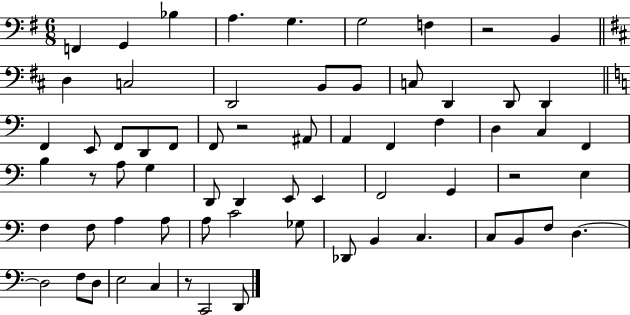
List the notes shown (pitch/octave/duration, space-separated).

F2/q G2/q Bb3/q A3/q. G3/q. G3/h F3/q R/h B2/q D3/q C3/h D2/h B2/e B2/e C3/e D2/q D2/e D2/q F2/q E2/e F2/e D2/e F2/e F2/e R/h A#2/e A2/q F2/q F3/q D3/q C3/q F2/q B3/q R/e A3/e G3/q D2/e D2/q E2/e E2/q F2/h G2/q R/h E3/q F3/q F3/e A3/q A3/e A3/e C4/h Gb3/e Db2/e B2/q C3/q. C3/e B2/e F3/e D3/q. D3/h F3/e D3/e E3/h C3/q R/e C2/h D2/e